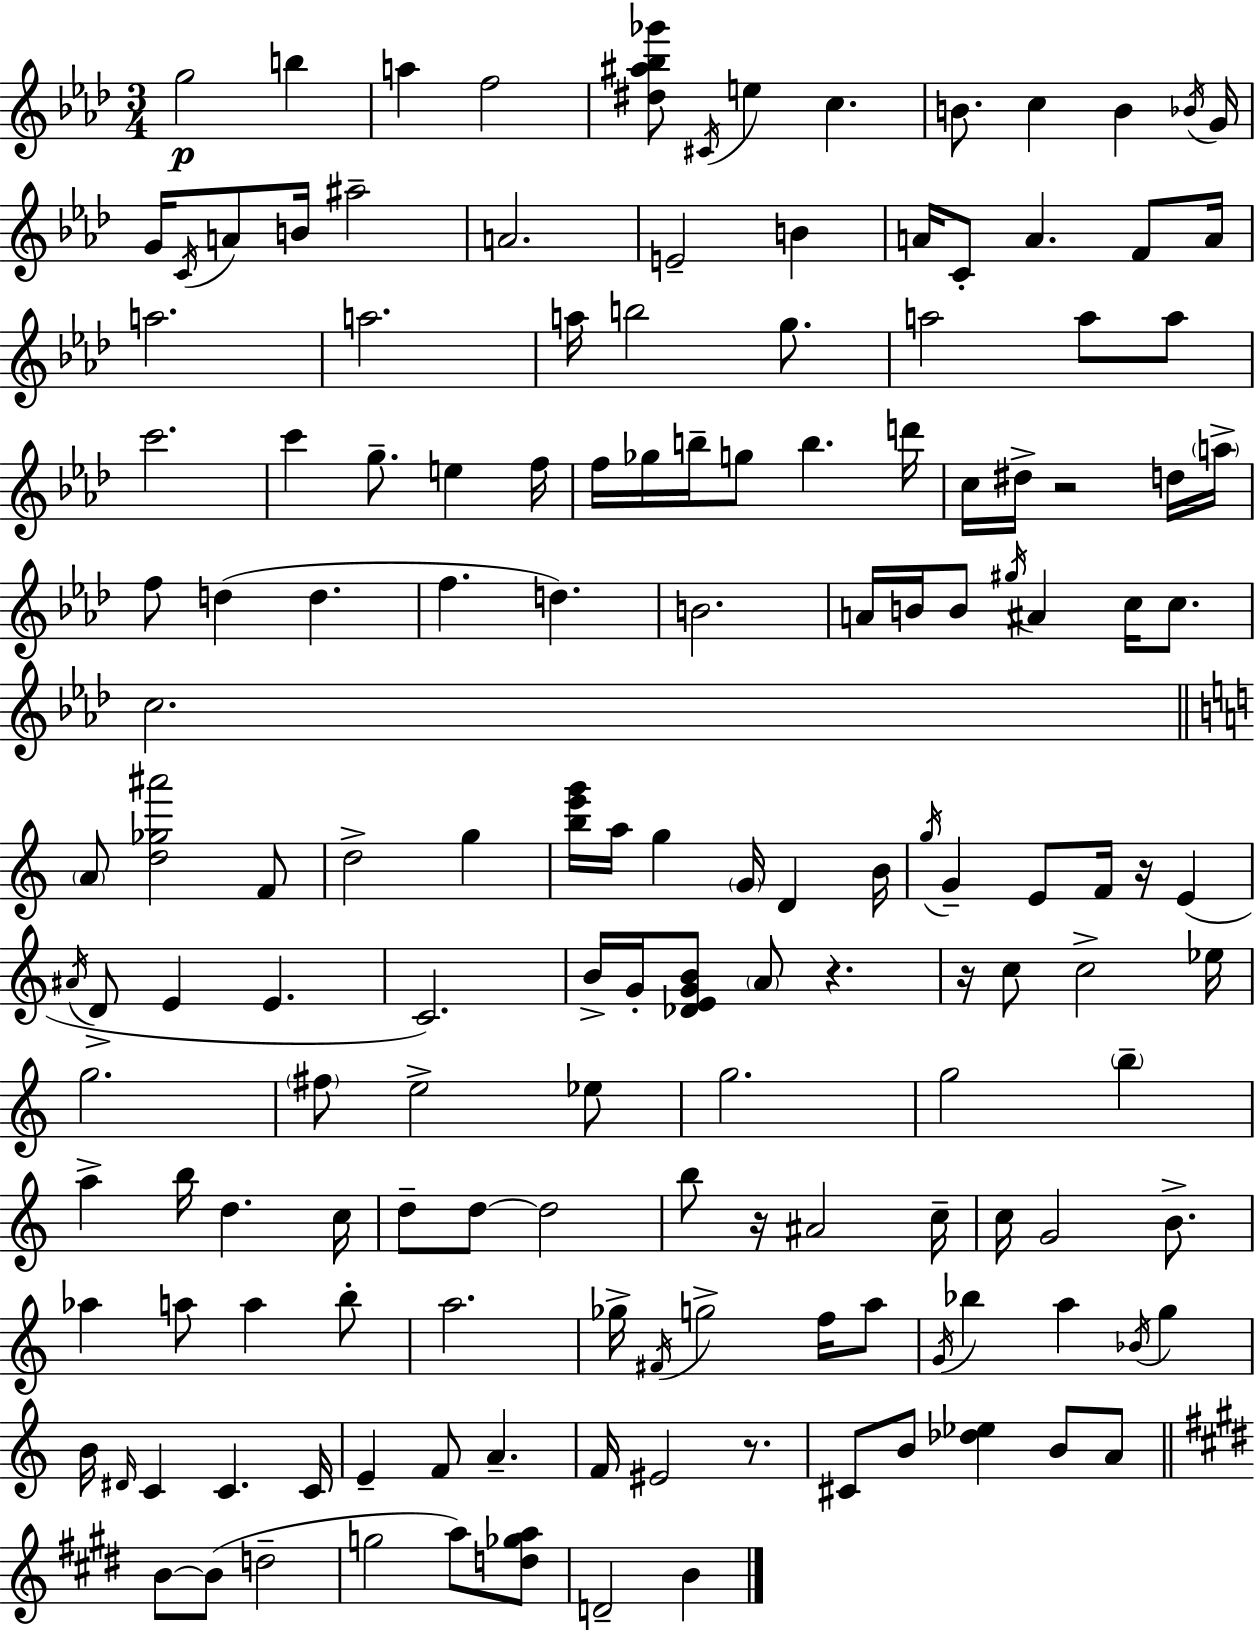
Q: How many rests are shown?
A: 6